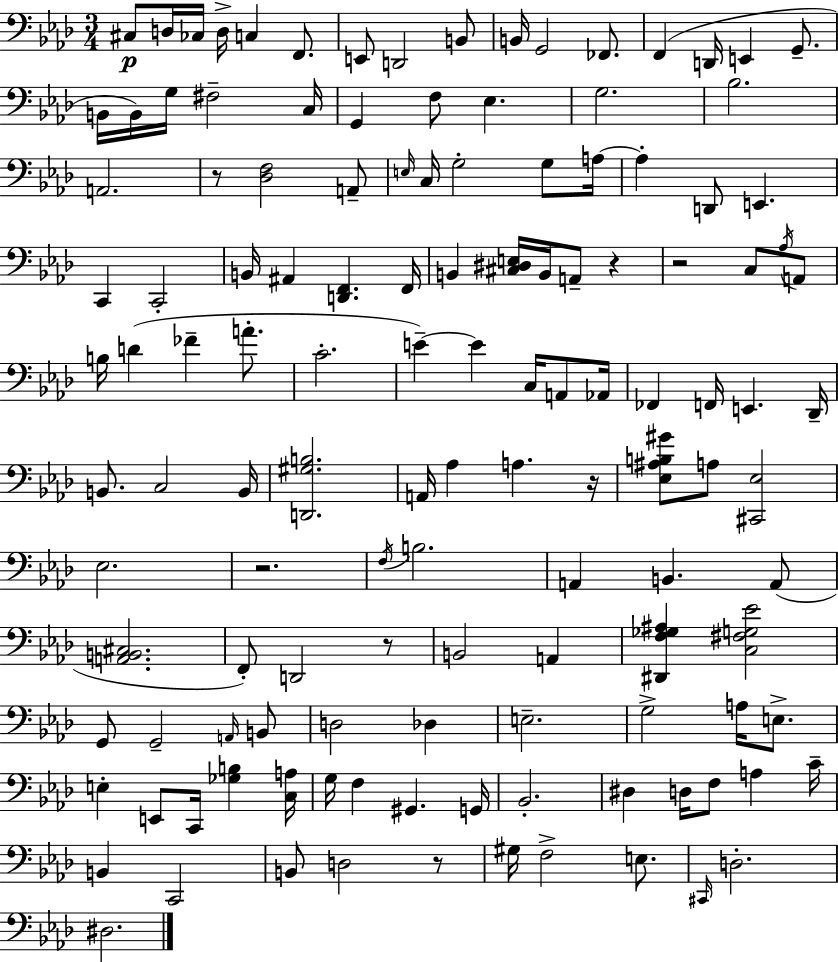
X:1
T:
M:3/4
L:1/8
K:Ab clef=bass
!p!^C, =D,/2 _C,/2 !accent!=D,/2 =C,2 F,,3/2 | =E,, =D,,4 =B,, | =B,,/2 G,,4 _F,,3/2 | (F,,2 =D,,/2 =E,,2 !tenuto!G,,3/2 |
=B,,/2 =B,,/2) G,/2 !tenuto!^F,4 C,/2 | G,,2 F, E,3 | G,6 | B,6 |
=A,,6 | z [D,F,]4 !tenuto!=A,, | {=E,/2} C,/2 .G,4 G, =A,/2- | .=A,2 =D,, =E,,3 |
C,,2 .C,,4 | =B,,/2 ^A,,2 [=D,,F,,]3 F,,/2 | =B,,2 [^C,^D,=E,]/2 =B,,/2 !tenuto!=A,, z2 | z4 C, {/A,/2} =A,, |
=B,/2 (=D2 !tenuto!_F2 .=A3/2 | .C6 | !tenuto!=E2-) =E2 C,/2 =A,, _A,,/2 | _F,,2 =F,,/2 =E,,3 !tenuto!D,,/2 |
=B,,3/2 C,4 =B,,/2 | [=D,,^G,=B,]6 | =A,,/2 _A,2 =A,3 z/2 | [E,^A,=B,^G] =A, [^C,,E,]4 |
E,6 | z6 | {/F,/2} =B,6 | =A,,2 =B,,3 (=A,, |
[=A,,=B,,^C,]6 | .F,,) =D,,4 z | =B,,4 =A,,2 | [^D,,F,_G,^A,]2 [C,^F,=G,E]4 |
G,, !tenuto!G,,4 {=A,,/2} =B,, | =D,4 _D,2 | !tenuto!=E,6 | !accent!G,4 =A,/2 !accent!=E,3/2 |
.=E,2 =E,, C,,/2 [_G,=B,]2 [C,=A,]/2 | G,/2 F,2 ^G,,3 =G,,/2 | .B,,6 | ^D,2 =D,/2 F, =A,2 !tenuto!C/2 |
=B,,2 C,,4 | =B,, =D,4 z | ^G,/2 !accent!F,4 =E,3/2 | {^C,,/2} .=D,6 |
^D,6 |]